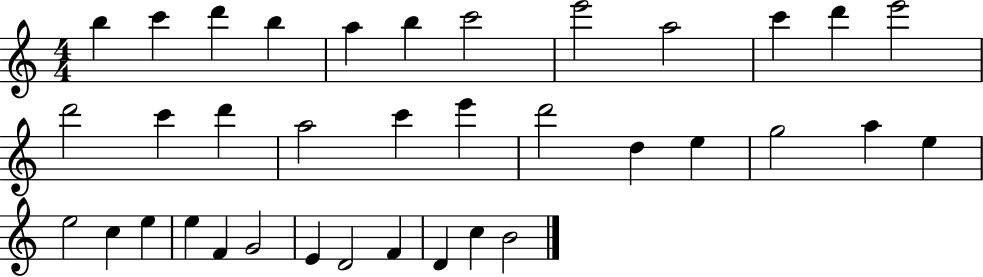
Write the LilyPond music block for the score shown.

{
  \clef treble
  \numericTimeSignature
  \time 4/4
  \key c \major
  b''4 c'''4 d'''4 b''4 | a''4 b''4 c'''2 | e'''2 a''2 | c'''4 d'''4 e'''2 | \break d'''2 c'''4 d'''4 | a''2 c'''4 e'''4 | d'''2 d''4 e''4 | g''2 a''4 e''4 | \break e''2 c''4 e''4 | e''4 f'4 g'2 | e'4 d'2 f'4 | d'4 c''4 b'2 | \break \bar "|."
}